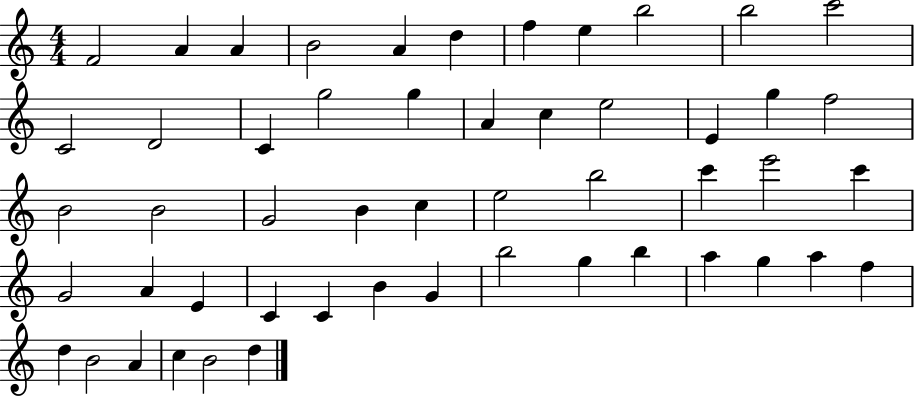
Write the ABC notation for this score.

X:1
T:
M:4/4
L:1/8
K:C
F4 A2 A2 | B4 A2 d2 | f2 e2 b4 | b4 c'4 |
C4 D4 | C2 g4 g2 | A2 c2 e4 | E2 g2 f4 |
B4 B4 | G4 B2 c2 | e4 b4 | c'2 e'4 c'2 |
G4 A2 E2 | C2 C2 B2 G2 | b4 g2 b2 | a2 g2 a2 f2 |
d2 B4 A2 | c2 B4 d2 |]